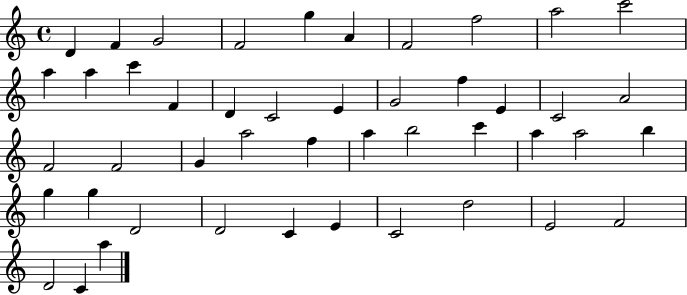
D4/q F4/q G4/h F4/h G5/q A4/q F4/h F5/h A5/h C6/h A5/q A5/q C6/q F4/q D4/q C4/h E4/q G4/h F5/q E4/q C4/h A4/h F4/h F4/h G4/q A5/h F5/q A5/q B5/h C6/q A5/q A5/h B5/q G5/q G5/q D4/h D4/h C4/q E4/q C4/h D5/h E4/h F4/h D4/h C4/q A5/q